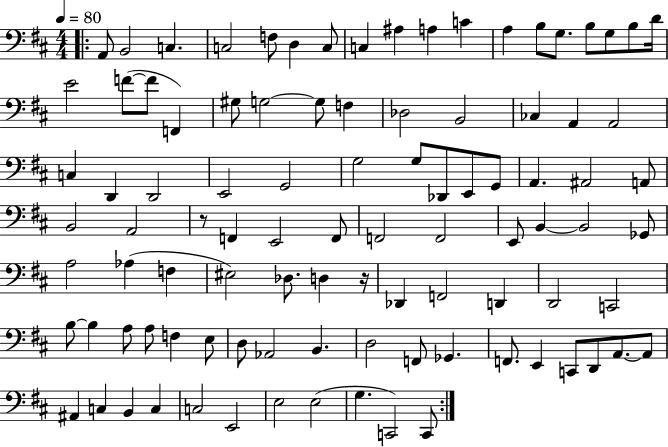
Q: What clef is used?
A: bass